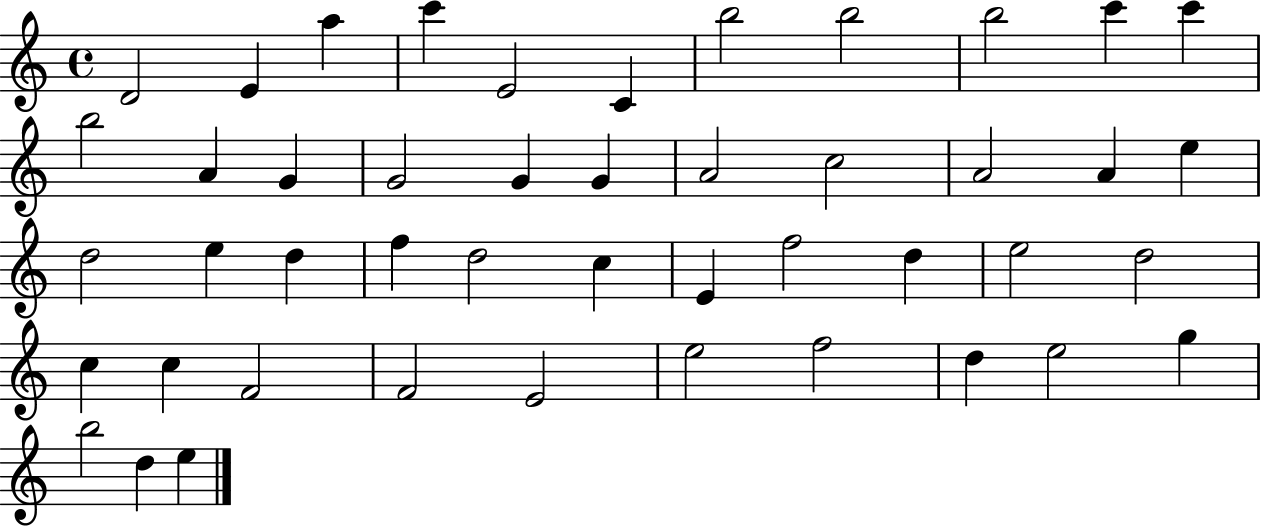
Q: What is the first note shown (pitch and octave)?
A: D4